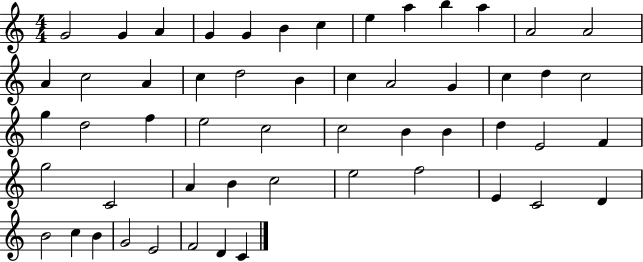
G4/h G4/q A4/q G4/q G4/q B4/q C5/q E5/q A5/q B5/q A5/q A4/h A4/h A4/q C5/h A4/q C5/q D5/h B4/q C5/q A4/h G4/q C5/q D5/q C5/h G5/q D5/h F5/q E5/h C5/h C5/h B4/q B4/q D5/q E4/h F4/q G5/h C4/h A4/q B4/q C5/h E5/h F5/h E4/q C4/h D4/q B4/h C5/q B4/q G4/h E4/h F4/h D4/q C4/q